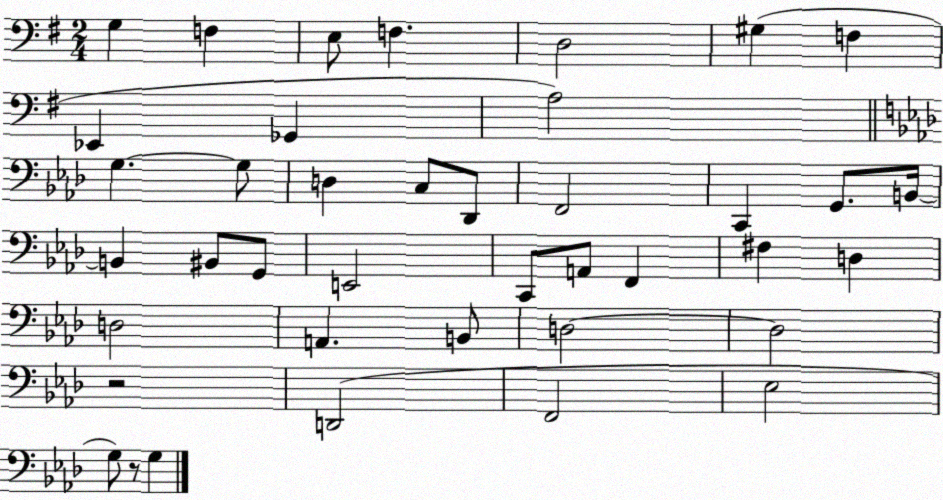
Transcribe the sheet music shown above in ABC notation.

X:1
T:
M:2/4
L:1/8
K:G clef=bass
G,2 =F,2 | E, =F,3 | D,4 | (^G,2 =F,2 |
_E,,2 _G,,2 | A,4) ||
K:Fm clef=bass
G,3- G, | =D,2 C, _D,, | F,,4 | C,,2 G,,3/2 =B,,/2- |
=B,,2 ^B,, G,, | =E,,4 | C,, =A,, F,,2 | ^F,2 =D,2 |
=D,4 | =A,,3 =B,, | =D,4- | =D,4 |
z4 | (=D,,4 | F,,4 | E,4 |
G,) z G,2 |]